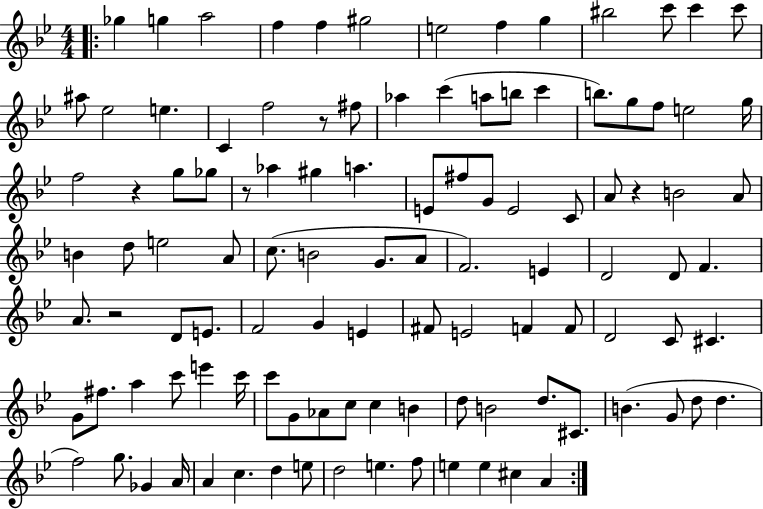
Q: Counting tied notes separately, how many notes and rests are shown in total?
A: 109